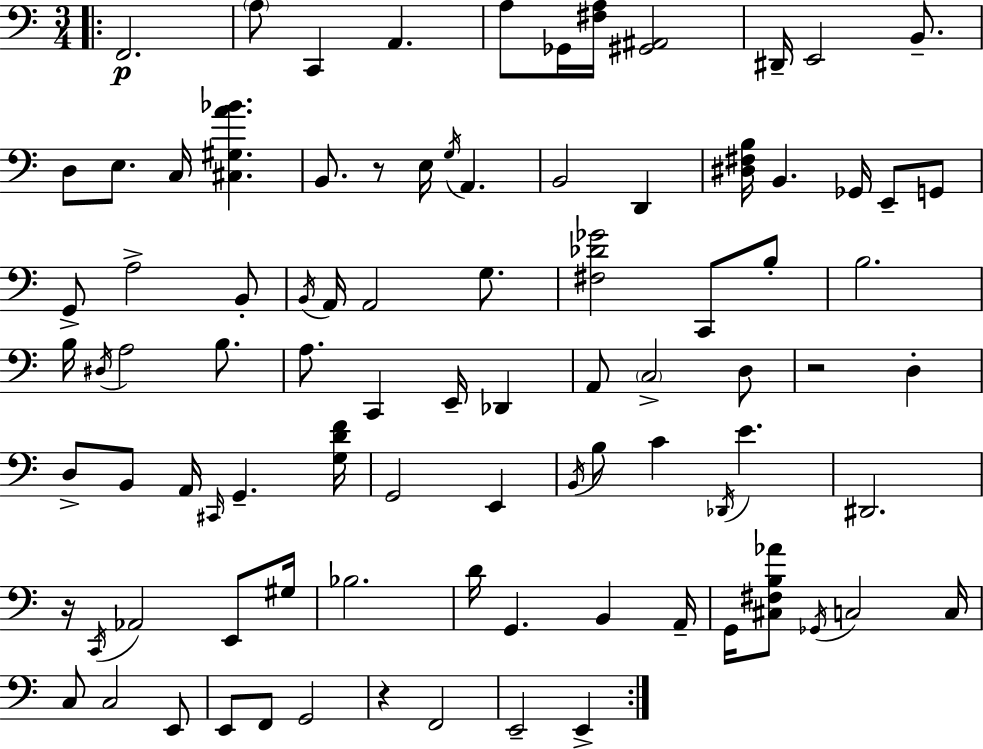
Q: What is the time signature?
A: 3/4